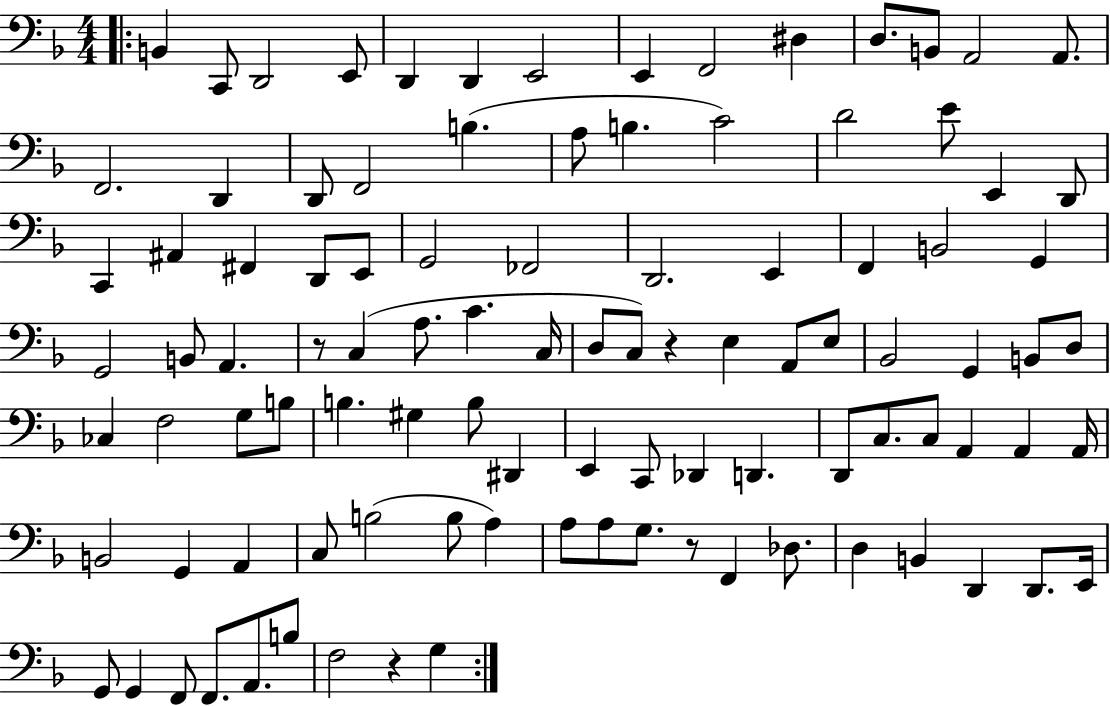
B2/q C2/e D2/h E2/e D2/q D2/q E2/h E2/q F2/h D#3/q D3/e. B2/e A2/h A2/e. F2/h. D2/q D2/e F2/h B3/q. A3/e B3/q. C4/h D4/h E4/e E2/q D2/e C2/q A#2/q F#2/q D2/e E2/e G2/h Fb2/h D2/h. E2/q F2/q B2/h G2/q G2/h B2/e A2/q. R/e C3/q A3/e. C4/q. C3/s D3/e C3/e R/q E3/q A2/e E3/e Bb2/h G2/q B2/e D3/e Cb3/q F3/h G3/e B3/e B3/q. G#3/q B3/e D#2/q E2/q C2/e Db2/q D2/q. D2/e C3/e. C3/e A2/q A2/q A2/s B2/h G2/q A2/q C3/e B3/h B3/e A3/q A3/e A3/e G3/e. R/e F2/q Db3/e. D3/q B2/q D2/q D2/e. E2/s G2/e G2/q F2/e F2/e. A2/e. B3/e F3/h R/q G3/q